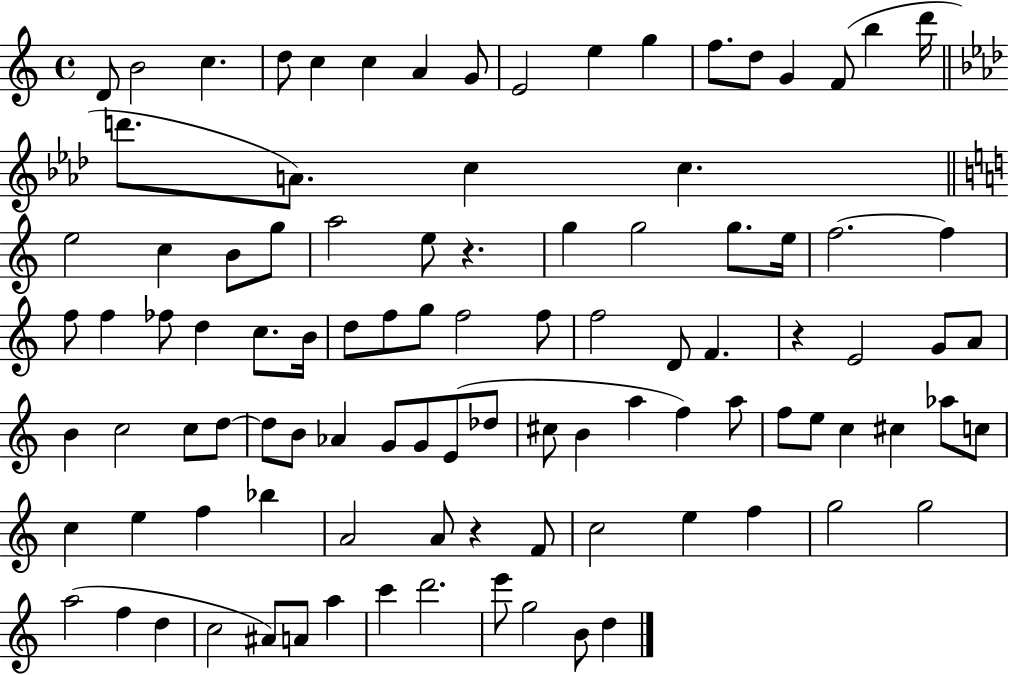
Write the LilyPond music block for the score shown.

{
  \clef treble
  \time 4/4
  \defaultTimeSignature
  \key c \major
  d'8 b'2 c''4. | d''8 c''4 c''4 a'4 g'8 | e'2 e''4 g''4 | f''8. d''8 g'4 f'8( b''4 d'''16 | \break \bar "||" \break \key aes \major d'''8. a'8.) c''4 c''4. | \bar "||" \break \key c \major e''2 c''4 b'8 g''8 | a''2 e''8 r4. | g''4 g''2 g''8. e''16 | f''2.~ f''4 | \break f''8 f''4 fes''8 d''4 c''8. b'16 | d''8 f''8 g''8 f''2 f''8 | f''2 d'8 f'4. | r4 e'2 g'8 a'8 | \break b'4 c''2 c''8 d''8~ | d''8 b'8 aes'4 g'8 g'8 e'8( des''8 | cis''8 b'4 a''4 f''4) a''8 | f''8 e''8 c''4 cis''4 aes''8 c''8 | \break c''4 e''4 f''4 bes''4 | a'2 a'8 r4 f'8 | c''2 e''4 f''4 | g''2 g''2 | \break a''2( f''4 d''4 | c''2 ais'8) a'8 a''4 | c'''4 d'''2. | e'''8 g''2 b'8 d''4 | \break \bar "|."
}